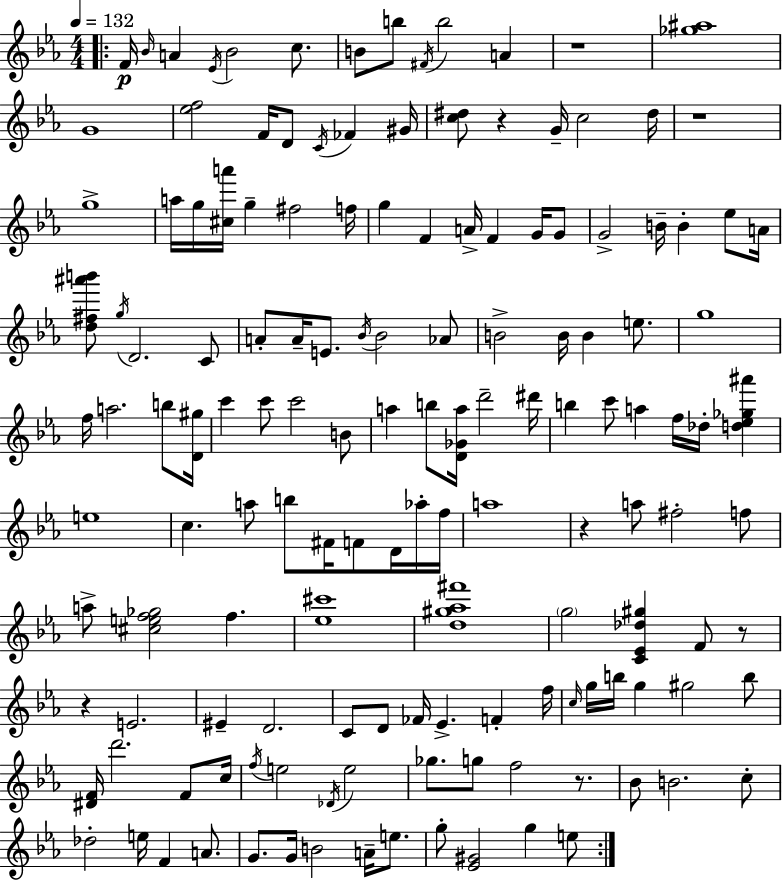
X:1
T:
M:4/4
L:1/8
Q:1/4=132
K:Cm
|: !p!F/2 {B/2} =A2 {/E/2} B4 c3/2 | =B =b {/^F/2} =b4 =A2 | z8 | [_g^a]8 |
G8 | [ef]4 F/2 D {/C/2} _F2 ^G/2 | [c^d] z2 !tenuto!G/2 c4 ^d/2 | z8 |
!accent!g8 | =a/2 g/2 [^c=a']/2 !tenuto!g2 ^f4 =f/2 | g2 F2 !accent!=A/2 F2 G/2 G | !accent!G4 !tenuto!=B/2 .=B2 e =A/2 |
[d^f^a'=b'] {/g/2} D6 C | .=A !tenuto!=A/2 =E3/2 {/B/2} B4 _A | !accent!=B4 =B/2 =B2 =e3/2 | g8 |
f/2 =a6 =b [D^g]/2 | c'2 c' c'4 =B | =a2 =b [D_G=a]/2 !tenuto!d'4 ^d'/2 | =b2 c' =a2 f/2 ._d/2 [=de_g^a']2 |
=e8 | c3 =a =b ^F/2 =F D/2 ._a/2 =f/2 | =a8 | z2 =a .^f4 =f |
!accent!=a [^c=ef_g]4 f3 | [e^c']8 | [d^ga^f']8 | g4 [CE_d^g]2 F z |
z2 =E6 | !tenuto!^E2 D6 | C D _F/2 !accent!E3 .=F2 =f/2 | {c/2} g/2 =b/2 g2 ^g4 =b |
[^DF]/2 =d'6 F c/2 | {/f/2} =e4 {/_D/2} =e4 | _g3/2 =g f4 z3/2 | B =B6 .c |
._d4 =e/2 F2 =A3/2 | G3/2 G/2 =B4 !tenuto!=A/2 =e3/2 | .g [E^G]4 =g2 =e :|